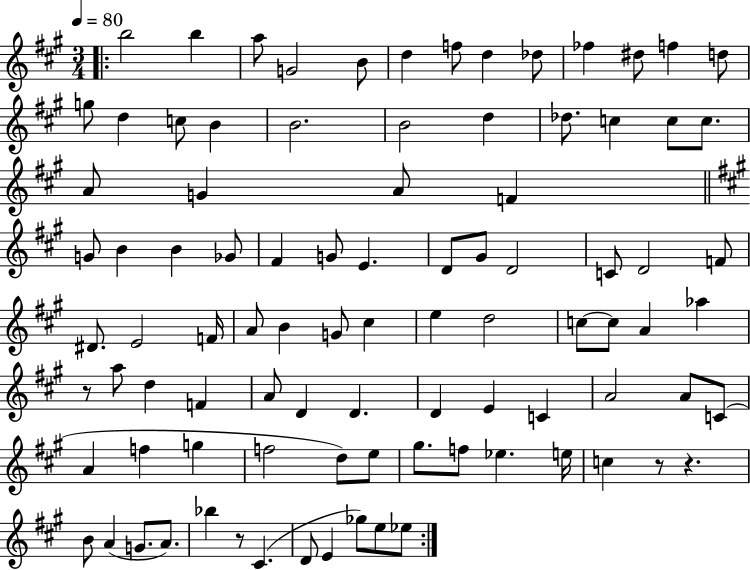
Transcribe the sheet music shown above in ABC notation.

X:1
T:
M:3/4
L:1/8
Q:1/4=80
K:A
|: b4 b2 | a =G4 B | d2 =f d2 _d | _f2 ^d =f2 =d |
=g d2 =c B2 | B6 | B4 d2 | _d3/2 =c2 =c =c3/2 |
A =G2 A =F2 ||
K:A
=G B2 B2 _G | F2 =G E3 | D G D4 | =C D4 =F |
^D3/2 E4 =F/2 | A B2 =G c2 | e2 d4 | =c- =c A2 _a2 |
z a d2 =F2 | A D2 D3 | D2 E2 =C2 | A4 A (=C |
A2 =f2 =g2 | =f4 d) e | g3/2 =f _e3 =e/2 | =c2 z z3 |
B (A2 =G3/2 A3/2) | _b2 z (C3 | D E2 _g) e _e :|